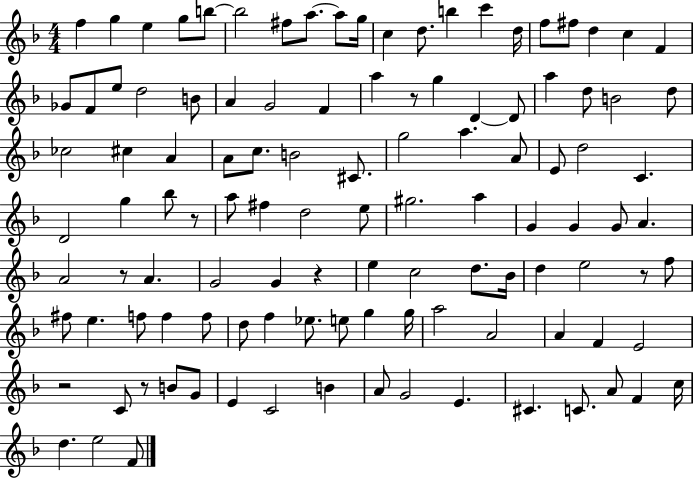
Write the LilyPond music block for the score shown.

{
  \clef treble
  \numericTimeSignature
  \time 4/4
  \key f \major
  f''4 g''4 e''4 g''8 b''8~ | b''2 fis''8 a''8.~ a''8 g''16 | c''4 d''8. b''4 c'''4 d''16 | f''8 fis''8 d''4 c''4 f'4 | \break ges'8 f'8 e''8 d''2 b'8 | a'4 g'2 f'4 | a''4 r8 g''4 d'4~ d'8 | a''4 d''8 b'2 d''8 | \break ces''2 cis''4 a'4 | a'8 c''8. b'2 cis'8. | g''2 a''4. a'8 | e'8 d''2 c'4. | \break d'2 g''4 bes''8 r8 | a''8 fis''4 d''2 e''8 | gis''2. a''4 | g'4 g'4 g'8 a'4. | \break a'2 r8 a'4. | g'2 g'4 r4 | e''4 c''2 d''8. bes'16 | d''4 e''2 r8 f''8 | \break fis''8 e''4. f''8 f''4 f''8 | d''8 f''4 ees''8. e''8 g''4 g''16 | a''2 a'2 | a'4 f'4 e'2 | \break r2 c'8 r8 b'8 g'8 | e'4 c'2 b'4 | a'8 g'2 e'4. | cis'4. c'8. a'8 f'4 c''16 | \break d''4. e''2 f'8 | \bar "|."
}